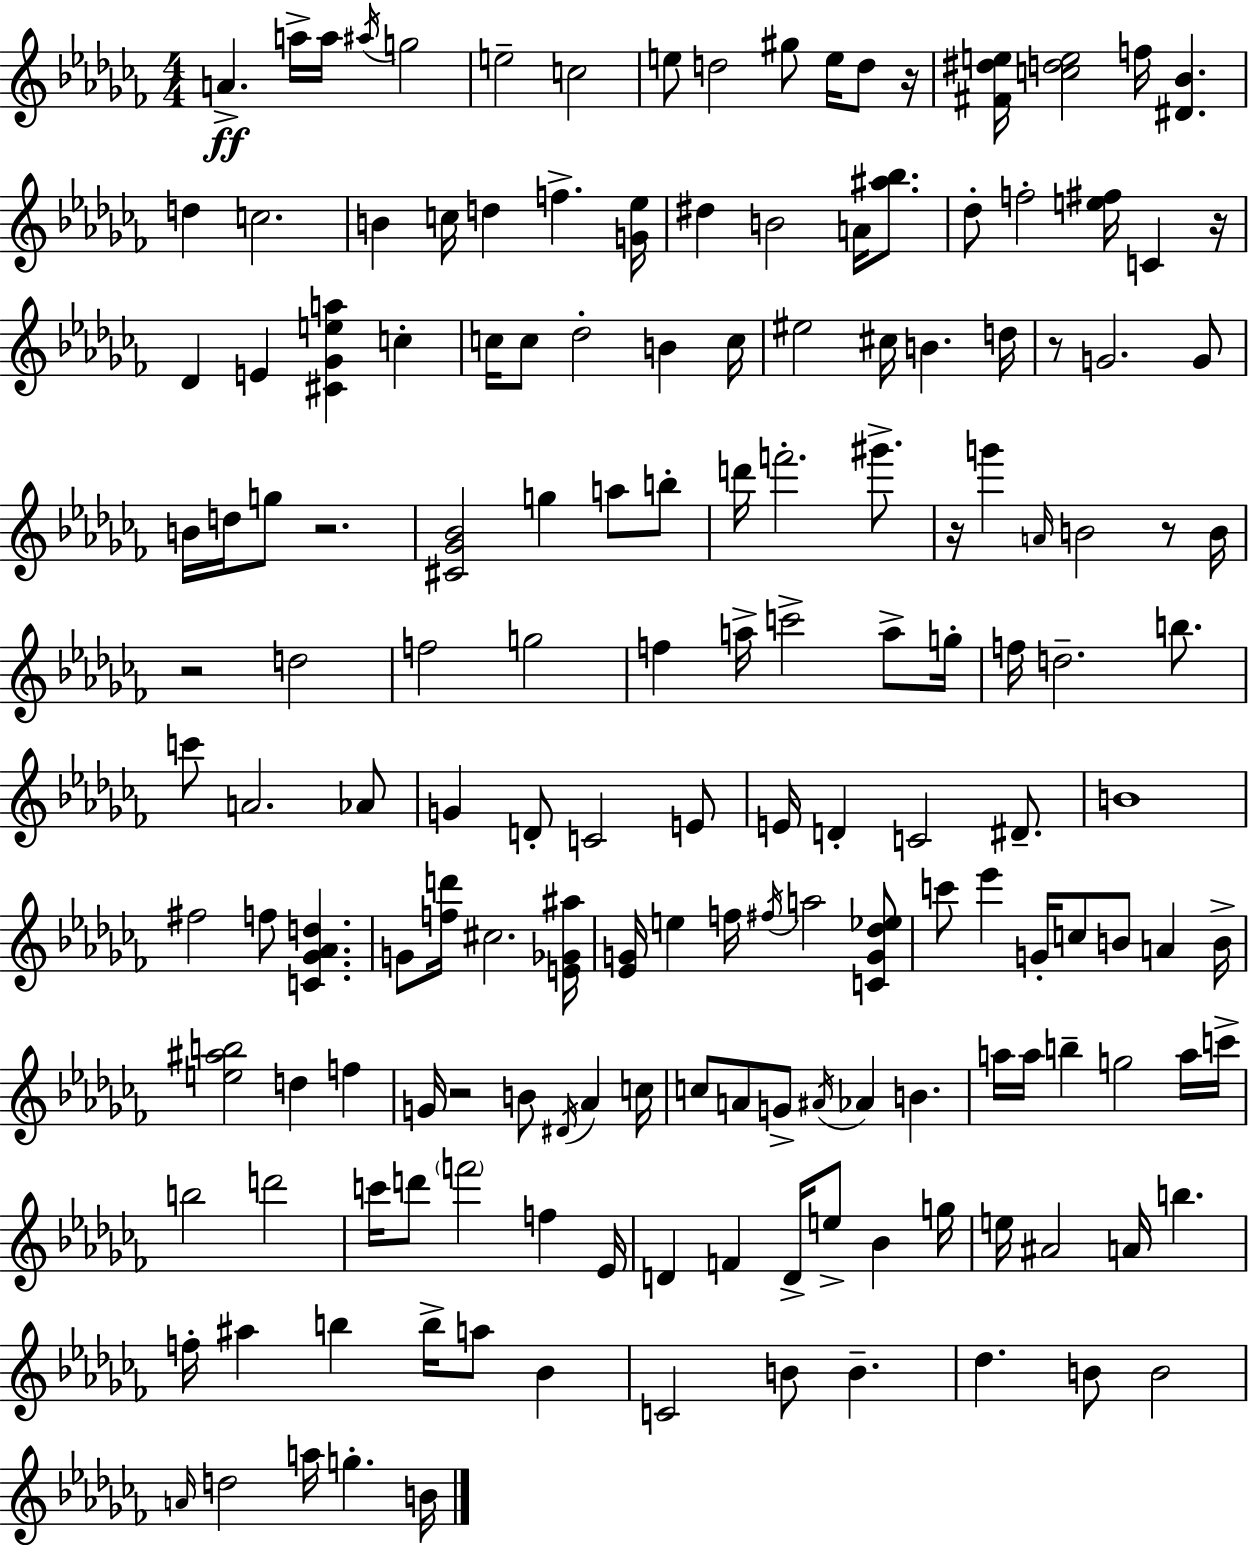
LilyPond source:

{
  \clef treble
  \numericTimeSignature
  \time 4/4
  \key aes \minor
  a'4.->\ff a''16-> a''16 \acciaccatura { ais''16 } g''2 | e''2-- c''2 | e''8 d''2 gis''8 e''16 d''8 r16 | <fis' dis'' e''>16 <c'' d'' e''>2 f''16 <dis' bes'>4. | \break d''4 c''2. | b'4 c''16 d''4 f''4.-> <g' ees''>16 | dis''4 b'2 a'16 <ais'' bes''>8. | des''8-. f''2-. <e'' fis''>16 c'4 r16 | \break des'4 e'4 <cis' ges' e'' a''>4 c''4-. | c''16 c''8 des''2-. b'4 c''16 | eis''2 cis''16 b'4. d''16 | r8 g'2. g'8 | \break b'16 d''16 g''8 r2. | <cis' ges' bes'>2 g''4 a''8 b''8-. | d'''16 f'''2.-. gis'''8.-> | r16 g'''4 \grace { a'16 } b'2 r8 b'16 | \break r2 d''2 | f''2 g''2 | f''4 a''16-> c'''2-> a''8-> g''16-. | f''16 d''2.-- b''8. | \break c'''8 a'2. aes'8 | g'4 d'8-. c'2 e'8 | e'16 d'4-. c'2 dis'8.-- | b'1 | \break fis''2 f''8 <c' ges' aes' d''>4. | g'8 <f'' d'''>16 cis''2. <e' ges' ais''>16 | <ees' g'>16 e''4 f''16 \acciaccatura { fis''16 } a''2 <c' g' des'' ees''>8 | c'''8 ees'''4 g'16-. c''8 b'8 a'4 b'16-> | \break <e'' ais'' b''>2 d''4 f''4 | g'16 r2 b'8 \acciaccatura { dis'16 } aes'4 c''16 | c''8 a'8 g'8-> \acciaccatura { ais'16 } aes'4 b'4. | a''16 a''16 b''4-- g''2 a''16 c'''16-> | \break b''2 d'''2 | c'''16 d'''8 \parenthesize f'''2 f''4 ees'16 | d'4 f'4 d'16-> e''8-> bes'4 g''16 | e''16 ais'2 a'16 b''4. | \break f''16-. ais''4 b''4 b''16-> a''8 bes'4 | c'2 b'8 b'4.-- | des''4. b'8 b'2 | \grace { a'16 } d''2 a''16 g''4.-. b'16 | \break \bar "|."
}